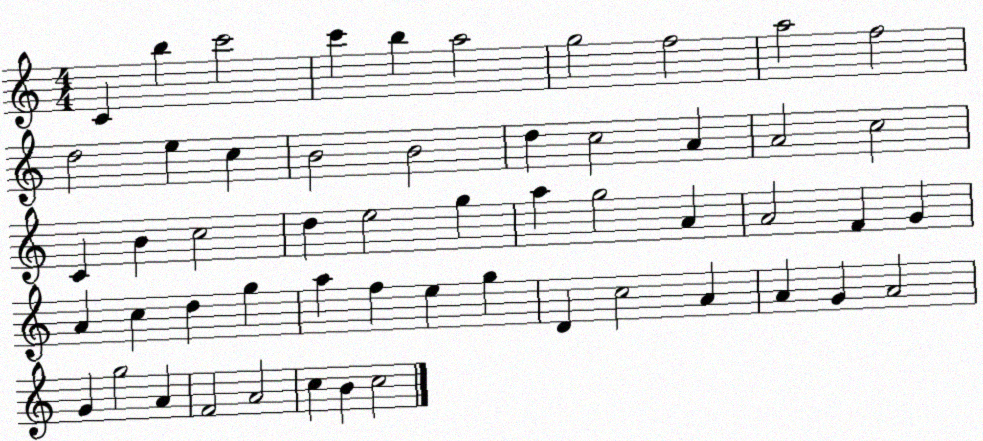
X:1
T:
M:4/4
L:1/8
K:C
C2 b2 c'4 | c'2 b2 a4 | g4 f4 | a4 f4 |
d4 e2 c2 | B4 B4 | d2 c4 A2 | A4 c4 |
C2 B2 c4 | d2 e4 g2 | a2 g4 A2 | A4 F2 G2 |
A2 c2 d2 g2 | a2 f2 e2 g2 | D2 c4 A2 | A2 G2 A4 |
G2 g4 A2 | F4 A4 | c2 B2 c4 |]